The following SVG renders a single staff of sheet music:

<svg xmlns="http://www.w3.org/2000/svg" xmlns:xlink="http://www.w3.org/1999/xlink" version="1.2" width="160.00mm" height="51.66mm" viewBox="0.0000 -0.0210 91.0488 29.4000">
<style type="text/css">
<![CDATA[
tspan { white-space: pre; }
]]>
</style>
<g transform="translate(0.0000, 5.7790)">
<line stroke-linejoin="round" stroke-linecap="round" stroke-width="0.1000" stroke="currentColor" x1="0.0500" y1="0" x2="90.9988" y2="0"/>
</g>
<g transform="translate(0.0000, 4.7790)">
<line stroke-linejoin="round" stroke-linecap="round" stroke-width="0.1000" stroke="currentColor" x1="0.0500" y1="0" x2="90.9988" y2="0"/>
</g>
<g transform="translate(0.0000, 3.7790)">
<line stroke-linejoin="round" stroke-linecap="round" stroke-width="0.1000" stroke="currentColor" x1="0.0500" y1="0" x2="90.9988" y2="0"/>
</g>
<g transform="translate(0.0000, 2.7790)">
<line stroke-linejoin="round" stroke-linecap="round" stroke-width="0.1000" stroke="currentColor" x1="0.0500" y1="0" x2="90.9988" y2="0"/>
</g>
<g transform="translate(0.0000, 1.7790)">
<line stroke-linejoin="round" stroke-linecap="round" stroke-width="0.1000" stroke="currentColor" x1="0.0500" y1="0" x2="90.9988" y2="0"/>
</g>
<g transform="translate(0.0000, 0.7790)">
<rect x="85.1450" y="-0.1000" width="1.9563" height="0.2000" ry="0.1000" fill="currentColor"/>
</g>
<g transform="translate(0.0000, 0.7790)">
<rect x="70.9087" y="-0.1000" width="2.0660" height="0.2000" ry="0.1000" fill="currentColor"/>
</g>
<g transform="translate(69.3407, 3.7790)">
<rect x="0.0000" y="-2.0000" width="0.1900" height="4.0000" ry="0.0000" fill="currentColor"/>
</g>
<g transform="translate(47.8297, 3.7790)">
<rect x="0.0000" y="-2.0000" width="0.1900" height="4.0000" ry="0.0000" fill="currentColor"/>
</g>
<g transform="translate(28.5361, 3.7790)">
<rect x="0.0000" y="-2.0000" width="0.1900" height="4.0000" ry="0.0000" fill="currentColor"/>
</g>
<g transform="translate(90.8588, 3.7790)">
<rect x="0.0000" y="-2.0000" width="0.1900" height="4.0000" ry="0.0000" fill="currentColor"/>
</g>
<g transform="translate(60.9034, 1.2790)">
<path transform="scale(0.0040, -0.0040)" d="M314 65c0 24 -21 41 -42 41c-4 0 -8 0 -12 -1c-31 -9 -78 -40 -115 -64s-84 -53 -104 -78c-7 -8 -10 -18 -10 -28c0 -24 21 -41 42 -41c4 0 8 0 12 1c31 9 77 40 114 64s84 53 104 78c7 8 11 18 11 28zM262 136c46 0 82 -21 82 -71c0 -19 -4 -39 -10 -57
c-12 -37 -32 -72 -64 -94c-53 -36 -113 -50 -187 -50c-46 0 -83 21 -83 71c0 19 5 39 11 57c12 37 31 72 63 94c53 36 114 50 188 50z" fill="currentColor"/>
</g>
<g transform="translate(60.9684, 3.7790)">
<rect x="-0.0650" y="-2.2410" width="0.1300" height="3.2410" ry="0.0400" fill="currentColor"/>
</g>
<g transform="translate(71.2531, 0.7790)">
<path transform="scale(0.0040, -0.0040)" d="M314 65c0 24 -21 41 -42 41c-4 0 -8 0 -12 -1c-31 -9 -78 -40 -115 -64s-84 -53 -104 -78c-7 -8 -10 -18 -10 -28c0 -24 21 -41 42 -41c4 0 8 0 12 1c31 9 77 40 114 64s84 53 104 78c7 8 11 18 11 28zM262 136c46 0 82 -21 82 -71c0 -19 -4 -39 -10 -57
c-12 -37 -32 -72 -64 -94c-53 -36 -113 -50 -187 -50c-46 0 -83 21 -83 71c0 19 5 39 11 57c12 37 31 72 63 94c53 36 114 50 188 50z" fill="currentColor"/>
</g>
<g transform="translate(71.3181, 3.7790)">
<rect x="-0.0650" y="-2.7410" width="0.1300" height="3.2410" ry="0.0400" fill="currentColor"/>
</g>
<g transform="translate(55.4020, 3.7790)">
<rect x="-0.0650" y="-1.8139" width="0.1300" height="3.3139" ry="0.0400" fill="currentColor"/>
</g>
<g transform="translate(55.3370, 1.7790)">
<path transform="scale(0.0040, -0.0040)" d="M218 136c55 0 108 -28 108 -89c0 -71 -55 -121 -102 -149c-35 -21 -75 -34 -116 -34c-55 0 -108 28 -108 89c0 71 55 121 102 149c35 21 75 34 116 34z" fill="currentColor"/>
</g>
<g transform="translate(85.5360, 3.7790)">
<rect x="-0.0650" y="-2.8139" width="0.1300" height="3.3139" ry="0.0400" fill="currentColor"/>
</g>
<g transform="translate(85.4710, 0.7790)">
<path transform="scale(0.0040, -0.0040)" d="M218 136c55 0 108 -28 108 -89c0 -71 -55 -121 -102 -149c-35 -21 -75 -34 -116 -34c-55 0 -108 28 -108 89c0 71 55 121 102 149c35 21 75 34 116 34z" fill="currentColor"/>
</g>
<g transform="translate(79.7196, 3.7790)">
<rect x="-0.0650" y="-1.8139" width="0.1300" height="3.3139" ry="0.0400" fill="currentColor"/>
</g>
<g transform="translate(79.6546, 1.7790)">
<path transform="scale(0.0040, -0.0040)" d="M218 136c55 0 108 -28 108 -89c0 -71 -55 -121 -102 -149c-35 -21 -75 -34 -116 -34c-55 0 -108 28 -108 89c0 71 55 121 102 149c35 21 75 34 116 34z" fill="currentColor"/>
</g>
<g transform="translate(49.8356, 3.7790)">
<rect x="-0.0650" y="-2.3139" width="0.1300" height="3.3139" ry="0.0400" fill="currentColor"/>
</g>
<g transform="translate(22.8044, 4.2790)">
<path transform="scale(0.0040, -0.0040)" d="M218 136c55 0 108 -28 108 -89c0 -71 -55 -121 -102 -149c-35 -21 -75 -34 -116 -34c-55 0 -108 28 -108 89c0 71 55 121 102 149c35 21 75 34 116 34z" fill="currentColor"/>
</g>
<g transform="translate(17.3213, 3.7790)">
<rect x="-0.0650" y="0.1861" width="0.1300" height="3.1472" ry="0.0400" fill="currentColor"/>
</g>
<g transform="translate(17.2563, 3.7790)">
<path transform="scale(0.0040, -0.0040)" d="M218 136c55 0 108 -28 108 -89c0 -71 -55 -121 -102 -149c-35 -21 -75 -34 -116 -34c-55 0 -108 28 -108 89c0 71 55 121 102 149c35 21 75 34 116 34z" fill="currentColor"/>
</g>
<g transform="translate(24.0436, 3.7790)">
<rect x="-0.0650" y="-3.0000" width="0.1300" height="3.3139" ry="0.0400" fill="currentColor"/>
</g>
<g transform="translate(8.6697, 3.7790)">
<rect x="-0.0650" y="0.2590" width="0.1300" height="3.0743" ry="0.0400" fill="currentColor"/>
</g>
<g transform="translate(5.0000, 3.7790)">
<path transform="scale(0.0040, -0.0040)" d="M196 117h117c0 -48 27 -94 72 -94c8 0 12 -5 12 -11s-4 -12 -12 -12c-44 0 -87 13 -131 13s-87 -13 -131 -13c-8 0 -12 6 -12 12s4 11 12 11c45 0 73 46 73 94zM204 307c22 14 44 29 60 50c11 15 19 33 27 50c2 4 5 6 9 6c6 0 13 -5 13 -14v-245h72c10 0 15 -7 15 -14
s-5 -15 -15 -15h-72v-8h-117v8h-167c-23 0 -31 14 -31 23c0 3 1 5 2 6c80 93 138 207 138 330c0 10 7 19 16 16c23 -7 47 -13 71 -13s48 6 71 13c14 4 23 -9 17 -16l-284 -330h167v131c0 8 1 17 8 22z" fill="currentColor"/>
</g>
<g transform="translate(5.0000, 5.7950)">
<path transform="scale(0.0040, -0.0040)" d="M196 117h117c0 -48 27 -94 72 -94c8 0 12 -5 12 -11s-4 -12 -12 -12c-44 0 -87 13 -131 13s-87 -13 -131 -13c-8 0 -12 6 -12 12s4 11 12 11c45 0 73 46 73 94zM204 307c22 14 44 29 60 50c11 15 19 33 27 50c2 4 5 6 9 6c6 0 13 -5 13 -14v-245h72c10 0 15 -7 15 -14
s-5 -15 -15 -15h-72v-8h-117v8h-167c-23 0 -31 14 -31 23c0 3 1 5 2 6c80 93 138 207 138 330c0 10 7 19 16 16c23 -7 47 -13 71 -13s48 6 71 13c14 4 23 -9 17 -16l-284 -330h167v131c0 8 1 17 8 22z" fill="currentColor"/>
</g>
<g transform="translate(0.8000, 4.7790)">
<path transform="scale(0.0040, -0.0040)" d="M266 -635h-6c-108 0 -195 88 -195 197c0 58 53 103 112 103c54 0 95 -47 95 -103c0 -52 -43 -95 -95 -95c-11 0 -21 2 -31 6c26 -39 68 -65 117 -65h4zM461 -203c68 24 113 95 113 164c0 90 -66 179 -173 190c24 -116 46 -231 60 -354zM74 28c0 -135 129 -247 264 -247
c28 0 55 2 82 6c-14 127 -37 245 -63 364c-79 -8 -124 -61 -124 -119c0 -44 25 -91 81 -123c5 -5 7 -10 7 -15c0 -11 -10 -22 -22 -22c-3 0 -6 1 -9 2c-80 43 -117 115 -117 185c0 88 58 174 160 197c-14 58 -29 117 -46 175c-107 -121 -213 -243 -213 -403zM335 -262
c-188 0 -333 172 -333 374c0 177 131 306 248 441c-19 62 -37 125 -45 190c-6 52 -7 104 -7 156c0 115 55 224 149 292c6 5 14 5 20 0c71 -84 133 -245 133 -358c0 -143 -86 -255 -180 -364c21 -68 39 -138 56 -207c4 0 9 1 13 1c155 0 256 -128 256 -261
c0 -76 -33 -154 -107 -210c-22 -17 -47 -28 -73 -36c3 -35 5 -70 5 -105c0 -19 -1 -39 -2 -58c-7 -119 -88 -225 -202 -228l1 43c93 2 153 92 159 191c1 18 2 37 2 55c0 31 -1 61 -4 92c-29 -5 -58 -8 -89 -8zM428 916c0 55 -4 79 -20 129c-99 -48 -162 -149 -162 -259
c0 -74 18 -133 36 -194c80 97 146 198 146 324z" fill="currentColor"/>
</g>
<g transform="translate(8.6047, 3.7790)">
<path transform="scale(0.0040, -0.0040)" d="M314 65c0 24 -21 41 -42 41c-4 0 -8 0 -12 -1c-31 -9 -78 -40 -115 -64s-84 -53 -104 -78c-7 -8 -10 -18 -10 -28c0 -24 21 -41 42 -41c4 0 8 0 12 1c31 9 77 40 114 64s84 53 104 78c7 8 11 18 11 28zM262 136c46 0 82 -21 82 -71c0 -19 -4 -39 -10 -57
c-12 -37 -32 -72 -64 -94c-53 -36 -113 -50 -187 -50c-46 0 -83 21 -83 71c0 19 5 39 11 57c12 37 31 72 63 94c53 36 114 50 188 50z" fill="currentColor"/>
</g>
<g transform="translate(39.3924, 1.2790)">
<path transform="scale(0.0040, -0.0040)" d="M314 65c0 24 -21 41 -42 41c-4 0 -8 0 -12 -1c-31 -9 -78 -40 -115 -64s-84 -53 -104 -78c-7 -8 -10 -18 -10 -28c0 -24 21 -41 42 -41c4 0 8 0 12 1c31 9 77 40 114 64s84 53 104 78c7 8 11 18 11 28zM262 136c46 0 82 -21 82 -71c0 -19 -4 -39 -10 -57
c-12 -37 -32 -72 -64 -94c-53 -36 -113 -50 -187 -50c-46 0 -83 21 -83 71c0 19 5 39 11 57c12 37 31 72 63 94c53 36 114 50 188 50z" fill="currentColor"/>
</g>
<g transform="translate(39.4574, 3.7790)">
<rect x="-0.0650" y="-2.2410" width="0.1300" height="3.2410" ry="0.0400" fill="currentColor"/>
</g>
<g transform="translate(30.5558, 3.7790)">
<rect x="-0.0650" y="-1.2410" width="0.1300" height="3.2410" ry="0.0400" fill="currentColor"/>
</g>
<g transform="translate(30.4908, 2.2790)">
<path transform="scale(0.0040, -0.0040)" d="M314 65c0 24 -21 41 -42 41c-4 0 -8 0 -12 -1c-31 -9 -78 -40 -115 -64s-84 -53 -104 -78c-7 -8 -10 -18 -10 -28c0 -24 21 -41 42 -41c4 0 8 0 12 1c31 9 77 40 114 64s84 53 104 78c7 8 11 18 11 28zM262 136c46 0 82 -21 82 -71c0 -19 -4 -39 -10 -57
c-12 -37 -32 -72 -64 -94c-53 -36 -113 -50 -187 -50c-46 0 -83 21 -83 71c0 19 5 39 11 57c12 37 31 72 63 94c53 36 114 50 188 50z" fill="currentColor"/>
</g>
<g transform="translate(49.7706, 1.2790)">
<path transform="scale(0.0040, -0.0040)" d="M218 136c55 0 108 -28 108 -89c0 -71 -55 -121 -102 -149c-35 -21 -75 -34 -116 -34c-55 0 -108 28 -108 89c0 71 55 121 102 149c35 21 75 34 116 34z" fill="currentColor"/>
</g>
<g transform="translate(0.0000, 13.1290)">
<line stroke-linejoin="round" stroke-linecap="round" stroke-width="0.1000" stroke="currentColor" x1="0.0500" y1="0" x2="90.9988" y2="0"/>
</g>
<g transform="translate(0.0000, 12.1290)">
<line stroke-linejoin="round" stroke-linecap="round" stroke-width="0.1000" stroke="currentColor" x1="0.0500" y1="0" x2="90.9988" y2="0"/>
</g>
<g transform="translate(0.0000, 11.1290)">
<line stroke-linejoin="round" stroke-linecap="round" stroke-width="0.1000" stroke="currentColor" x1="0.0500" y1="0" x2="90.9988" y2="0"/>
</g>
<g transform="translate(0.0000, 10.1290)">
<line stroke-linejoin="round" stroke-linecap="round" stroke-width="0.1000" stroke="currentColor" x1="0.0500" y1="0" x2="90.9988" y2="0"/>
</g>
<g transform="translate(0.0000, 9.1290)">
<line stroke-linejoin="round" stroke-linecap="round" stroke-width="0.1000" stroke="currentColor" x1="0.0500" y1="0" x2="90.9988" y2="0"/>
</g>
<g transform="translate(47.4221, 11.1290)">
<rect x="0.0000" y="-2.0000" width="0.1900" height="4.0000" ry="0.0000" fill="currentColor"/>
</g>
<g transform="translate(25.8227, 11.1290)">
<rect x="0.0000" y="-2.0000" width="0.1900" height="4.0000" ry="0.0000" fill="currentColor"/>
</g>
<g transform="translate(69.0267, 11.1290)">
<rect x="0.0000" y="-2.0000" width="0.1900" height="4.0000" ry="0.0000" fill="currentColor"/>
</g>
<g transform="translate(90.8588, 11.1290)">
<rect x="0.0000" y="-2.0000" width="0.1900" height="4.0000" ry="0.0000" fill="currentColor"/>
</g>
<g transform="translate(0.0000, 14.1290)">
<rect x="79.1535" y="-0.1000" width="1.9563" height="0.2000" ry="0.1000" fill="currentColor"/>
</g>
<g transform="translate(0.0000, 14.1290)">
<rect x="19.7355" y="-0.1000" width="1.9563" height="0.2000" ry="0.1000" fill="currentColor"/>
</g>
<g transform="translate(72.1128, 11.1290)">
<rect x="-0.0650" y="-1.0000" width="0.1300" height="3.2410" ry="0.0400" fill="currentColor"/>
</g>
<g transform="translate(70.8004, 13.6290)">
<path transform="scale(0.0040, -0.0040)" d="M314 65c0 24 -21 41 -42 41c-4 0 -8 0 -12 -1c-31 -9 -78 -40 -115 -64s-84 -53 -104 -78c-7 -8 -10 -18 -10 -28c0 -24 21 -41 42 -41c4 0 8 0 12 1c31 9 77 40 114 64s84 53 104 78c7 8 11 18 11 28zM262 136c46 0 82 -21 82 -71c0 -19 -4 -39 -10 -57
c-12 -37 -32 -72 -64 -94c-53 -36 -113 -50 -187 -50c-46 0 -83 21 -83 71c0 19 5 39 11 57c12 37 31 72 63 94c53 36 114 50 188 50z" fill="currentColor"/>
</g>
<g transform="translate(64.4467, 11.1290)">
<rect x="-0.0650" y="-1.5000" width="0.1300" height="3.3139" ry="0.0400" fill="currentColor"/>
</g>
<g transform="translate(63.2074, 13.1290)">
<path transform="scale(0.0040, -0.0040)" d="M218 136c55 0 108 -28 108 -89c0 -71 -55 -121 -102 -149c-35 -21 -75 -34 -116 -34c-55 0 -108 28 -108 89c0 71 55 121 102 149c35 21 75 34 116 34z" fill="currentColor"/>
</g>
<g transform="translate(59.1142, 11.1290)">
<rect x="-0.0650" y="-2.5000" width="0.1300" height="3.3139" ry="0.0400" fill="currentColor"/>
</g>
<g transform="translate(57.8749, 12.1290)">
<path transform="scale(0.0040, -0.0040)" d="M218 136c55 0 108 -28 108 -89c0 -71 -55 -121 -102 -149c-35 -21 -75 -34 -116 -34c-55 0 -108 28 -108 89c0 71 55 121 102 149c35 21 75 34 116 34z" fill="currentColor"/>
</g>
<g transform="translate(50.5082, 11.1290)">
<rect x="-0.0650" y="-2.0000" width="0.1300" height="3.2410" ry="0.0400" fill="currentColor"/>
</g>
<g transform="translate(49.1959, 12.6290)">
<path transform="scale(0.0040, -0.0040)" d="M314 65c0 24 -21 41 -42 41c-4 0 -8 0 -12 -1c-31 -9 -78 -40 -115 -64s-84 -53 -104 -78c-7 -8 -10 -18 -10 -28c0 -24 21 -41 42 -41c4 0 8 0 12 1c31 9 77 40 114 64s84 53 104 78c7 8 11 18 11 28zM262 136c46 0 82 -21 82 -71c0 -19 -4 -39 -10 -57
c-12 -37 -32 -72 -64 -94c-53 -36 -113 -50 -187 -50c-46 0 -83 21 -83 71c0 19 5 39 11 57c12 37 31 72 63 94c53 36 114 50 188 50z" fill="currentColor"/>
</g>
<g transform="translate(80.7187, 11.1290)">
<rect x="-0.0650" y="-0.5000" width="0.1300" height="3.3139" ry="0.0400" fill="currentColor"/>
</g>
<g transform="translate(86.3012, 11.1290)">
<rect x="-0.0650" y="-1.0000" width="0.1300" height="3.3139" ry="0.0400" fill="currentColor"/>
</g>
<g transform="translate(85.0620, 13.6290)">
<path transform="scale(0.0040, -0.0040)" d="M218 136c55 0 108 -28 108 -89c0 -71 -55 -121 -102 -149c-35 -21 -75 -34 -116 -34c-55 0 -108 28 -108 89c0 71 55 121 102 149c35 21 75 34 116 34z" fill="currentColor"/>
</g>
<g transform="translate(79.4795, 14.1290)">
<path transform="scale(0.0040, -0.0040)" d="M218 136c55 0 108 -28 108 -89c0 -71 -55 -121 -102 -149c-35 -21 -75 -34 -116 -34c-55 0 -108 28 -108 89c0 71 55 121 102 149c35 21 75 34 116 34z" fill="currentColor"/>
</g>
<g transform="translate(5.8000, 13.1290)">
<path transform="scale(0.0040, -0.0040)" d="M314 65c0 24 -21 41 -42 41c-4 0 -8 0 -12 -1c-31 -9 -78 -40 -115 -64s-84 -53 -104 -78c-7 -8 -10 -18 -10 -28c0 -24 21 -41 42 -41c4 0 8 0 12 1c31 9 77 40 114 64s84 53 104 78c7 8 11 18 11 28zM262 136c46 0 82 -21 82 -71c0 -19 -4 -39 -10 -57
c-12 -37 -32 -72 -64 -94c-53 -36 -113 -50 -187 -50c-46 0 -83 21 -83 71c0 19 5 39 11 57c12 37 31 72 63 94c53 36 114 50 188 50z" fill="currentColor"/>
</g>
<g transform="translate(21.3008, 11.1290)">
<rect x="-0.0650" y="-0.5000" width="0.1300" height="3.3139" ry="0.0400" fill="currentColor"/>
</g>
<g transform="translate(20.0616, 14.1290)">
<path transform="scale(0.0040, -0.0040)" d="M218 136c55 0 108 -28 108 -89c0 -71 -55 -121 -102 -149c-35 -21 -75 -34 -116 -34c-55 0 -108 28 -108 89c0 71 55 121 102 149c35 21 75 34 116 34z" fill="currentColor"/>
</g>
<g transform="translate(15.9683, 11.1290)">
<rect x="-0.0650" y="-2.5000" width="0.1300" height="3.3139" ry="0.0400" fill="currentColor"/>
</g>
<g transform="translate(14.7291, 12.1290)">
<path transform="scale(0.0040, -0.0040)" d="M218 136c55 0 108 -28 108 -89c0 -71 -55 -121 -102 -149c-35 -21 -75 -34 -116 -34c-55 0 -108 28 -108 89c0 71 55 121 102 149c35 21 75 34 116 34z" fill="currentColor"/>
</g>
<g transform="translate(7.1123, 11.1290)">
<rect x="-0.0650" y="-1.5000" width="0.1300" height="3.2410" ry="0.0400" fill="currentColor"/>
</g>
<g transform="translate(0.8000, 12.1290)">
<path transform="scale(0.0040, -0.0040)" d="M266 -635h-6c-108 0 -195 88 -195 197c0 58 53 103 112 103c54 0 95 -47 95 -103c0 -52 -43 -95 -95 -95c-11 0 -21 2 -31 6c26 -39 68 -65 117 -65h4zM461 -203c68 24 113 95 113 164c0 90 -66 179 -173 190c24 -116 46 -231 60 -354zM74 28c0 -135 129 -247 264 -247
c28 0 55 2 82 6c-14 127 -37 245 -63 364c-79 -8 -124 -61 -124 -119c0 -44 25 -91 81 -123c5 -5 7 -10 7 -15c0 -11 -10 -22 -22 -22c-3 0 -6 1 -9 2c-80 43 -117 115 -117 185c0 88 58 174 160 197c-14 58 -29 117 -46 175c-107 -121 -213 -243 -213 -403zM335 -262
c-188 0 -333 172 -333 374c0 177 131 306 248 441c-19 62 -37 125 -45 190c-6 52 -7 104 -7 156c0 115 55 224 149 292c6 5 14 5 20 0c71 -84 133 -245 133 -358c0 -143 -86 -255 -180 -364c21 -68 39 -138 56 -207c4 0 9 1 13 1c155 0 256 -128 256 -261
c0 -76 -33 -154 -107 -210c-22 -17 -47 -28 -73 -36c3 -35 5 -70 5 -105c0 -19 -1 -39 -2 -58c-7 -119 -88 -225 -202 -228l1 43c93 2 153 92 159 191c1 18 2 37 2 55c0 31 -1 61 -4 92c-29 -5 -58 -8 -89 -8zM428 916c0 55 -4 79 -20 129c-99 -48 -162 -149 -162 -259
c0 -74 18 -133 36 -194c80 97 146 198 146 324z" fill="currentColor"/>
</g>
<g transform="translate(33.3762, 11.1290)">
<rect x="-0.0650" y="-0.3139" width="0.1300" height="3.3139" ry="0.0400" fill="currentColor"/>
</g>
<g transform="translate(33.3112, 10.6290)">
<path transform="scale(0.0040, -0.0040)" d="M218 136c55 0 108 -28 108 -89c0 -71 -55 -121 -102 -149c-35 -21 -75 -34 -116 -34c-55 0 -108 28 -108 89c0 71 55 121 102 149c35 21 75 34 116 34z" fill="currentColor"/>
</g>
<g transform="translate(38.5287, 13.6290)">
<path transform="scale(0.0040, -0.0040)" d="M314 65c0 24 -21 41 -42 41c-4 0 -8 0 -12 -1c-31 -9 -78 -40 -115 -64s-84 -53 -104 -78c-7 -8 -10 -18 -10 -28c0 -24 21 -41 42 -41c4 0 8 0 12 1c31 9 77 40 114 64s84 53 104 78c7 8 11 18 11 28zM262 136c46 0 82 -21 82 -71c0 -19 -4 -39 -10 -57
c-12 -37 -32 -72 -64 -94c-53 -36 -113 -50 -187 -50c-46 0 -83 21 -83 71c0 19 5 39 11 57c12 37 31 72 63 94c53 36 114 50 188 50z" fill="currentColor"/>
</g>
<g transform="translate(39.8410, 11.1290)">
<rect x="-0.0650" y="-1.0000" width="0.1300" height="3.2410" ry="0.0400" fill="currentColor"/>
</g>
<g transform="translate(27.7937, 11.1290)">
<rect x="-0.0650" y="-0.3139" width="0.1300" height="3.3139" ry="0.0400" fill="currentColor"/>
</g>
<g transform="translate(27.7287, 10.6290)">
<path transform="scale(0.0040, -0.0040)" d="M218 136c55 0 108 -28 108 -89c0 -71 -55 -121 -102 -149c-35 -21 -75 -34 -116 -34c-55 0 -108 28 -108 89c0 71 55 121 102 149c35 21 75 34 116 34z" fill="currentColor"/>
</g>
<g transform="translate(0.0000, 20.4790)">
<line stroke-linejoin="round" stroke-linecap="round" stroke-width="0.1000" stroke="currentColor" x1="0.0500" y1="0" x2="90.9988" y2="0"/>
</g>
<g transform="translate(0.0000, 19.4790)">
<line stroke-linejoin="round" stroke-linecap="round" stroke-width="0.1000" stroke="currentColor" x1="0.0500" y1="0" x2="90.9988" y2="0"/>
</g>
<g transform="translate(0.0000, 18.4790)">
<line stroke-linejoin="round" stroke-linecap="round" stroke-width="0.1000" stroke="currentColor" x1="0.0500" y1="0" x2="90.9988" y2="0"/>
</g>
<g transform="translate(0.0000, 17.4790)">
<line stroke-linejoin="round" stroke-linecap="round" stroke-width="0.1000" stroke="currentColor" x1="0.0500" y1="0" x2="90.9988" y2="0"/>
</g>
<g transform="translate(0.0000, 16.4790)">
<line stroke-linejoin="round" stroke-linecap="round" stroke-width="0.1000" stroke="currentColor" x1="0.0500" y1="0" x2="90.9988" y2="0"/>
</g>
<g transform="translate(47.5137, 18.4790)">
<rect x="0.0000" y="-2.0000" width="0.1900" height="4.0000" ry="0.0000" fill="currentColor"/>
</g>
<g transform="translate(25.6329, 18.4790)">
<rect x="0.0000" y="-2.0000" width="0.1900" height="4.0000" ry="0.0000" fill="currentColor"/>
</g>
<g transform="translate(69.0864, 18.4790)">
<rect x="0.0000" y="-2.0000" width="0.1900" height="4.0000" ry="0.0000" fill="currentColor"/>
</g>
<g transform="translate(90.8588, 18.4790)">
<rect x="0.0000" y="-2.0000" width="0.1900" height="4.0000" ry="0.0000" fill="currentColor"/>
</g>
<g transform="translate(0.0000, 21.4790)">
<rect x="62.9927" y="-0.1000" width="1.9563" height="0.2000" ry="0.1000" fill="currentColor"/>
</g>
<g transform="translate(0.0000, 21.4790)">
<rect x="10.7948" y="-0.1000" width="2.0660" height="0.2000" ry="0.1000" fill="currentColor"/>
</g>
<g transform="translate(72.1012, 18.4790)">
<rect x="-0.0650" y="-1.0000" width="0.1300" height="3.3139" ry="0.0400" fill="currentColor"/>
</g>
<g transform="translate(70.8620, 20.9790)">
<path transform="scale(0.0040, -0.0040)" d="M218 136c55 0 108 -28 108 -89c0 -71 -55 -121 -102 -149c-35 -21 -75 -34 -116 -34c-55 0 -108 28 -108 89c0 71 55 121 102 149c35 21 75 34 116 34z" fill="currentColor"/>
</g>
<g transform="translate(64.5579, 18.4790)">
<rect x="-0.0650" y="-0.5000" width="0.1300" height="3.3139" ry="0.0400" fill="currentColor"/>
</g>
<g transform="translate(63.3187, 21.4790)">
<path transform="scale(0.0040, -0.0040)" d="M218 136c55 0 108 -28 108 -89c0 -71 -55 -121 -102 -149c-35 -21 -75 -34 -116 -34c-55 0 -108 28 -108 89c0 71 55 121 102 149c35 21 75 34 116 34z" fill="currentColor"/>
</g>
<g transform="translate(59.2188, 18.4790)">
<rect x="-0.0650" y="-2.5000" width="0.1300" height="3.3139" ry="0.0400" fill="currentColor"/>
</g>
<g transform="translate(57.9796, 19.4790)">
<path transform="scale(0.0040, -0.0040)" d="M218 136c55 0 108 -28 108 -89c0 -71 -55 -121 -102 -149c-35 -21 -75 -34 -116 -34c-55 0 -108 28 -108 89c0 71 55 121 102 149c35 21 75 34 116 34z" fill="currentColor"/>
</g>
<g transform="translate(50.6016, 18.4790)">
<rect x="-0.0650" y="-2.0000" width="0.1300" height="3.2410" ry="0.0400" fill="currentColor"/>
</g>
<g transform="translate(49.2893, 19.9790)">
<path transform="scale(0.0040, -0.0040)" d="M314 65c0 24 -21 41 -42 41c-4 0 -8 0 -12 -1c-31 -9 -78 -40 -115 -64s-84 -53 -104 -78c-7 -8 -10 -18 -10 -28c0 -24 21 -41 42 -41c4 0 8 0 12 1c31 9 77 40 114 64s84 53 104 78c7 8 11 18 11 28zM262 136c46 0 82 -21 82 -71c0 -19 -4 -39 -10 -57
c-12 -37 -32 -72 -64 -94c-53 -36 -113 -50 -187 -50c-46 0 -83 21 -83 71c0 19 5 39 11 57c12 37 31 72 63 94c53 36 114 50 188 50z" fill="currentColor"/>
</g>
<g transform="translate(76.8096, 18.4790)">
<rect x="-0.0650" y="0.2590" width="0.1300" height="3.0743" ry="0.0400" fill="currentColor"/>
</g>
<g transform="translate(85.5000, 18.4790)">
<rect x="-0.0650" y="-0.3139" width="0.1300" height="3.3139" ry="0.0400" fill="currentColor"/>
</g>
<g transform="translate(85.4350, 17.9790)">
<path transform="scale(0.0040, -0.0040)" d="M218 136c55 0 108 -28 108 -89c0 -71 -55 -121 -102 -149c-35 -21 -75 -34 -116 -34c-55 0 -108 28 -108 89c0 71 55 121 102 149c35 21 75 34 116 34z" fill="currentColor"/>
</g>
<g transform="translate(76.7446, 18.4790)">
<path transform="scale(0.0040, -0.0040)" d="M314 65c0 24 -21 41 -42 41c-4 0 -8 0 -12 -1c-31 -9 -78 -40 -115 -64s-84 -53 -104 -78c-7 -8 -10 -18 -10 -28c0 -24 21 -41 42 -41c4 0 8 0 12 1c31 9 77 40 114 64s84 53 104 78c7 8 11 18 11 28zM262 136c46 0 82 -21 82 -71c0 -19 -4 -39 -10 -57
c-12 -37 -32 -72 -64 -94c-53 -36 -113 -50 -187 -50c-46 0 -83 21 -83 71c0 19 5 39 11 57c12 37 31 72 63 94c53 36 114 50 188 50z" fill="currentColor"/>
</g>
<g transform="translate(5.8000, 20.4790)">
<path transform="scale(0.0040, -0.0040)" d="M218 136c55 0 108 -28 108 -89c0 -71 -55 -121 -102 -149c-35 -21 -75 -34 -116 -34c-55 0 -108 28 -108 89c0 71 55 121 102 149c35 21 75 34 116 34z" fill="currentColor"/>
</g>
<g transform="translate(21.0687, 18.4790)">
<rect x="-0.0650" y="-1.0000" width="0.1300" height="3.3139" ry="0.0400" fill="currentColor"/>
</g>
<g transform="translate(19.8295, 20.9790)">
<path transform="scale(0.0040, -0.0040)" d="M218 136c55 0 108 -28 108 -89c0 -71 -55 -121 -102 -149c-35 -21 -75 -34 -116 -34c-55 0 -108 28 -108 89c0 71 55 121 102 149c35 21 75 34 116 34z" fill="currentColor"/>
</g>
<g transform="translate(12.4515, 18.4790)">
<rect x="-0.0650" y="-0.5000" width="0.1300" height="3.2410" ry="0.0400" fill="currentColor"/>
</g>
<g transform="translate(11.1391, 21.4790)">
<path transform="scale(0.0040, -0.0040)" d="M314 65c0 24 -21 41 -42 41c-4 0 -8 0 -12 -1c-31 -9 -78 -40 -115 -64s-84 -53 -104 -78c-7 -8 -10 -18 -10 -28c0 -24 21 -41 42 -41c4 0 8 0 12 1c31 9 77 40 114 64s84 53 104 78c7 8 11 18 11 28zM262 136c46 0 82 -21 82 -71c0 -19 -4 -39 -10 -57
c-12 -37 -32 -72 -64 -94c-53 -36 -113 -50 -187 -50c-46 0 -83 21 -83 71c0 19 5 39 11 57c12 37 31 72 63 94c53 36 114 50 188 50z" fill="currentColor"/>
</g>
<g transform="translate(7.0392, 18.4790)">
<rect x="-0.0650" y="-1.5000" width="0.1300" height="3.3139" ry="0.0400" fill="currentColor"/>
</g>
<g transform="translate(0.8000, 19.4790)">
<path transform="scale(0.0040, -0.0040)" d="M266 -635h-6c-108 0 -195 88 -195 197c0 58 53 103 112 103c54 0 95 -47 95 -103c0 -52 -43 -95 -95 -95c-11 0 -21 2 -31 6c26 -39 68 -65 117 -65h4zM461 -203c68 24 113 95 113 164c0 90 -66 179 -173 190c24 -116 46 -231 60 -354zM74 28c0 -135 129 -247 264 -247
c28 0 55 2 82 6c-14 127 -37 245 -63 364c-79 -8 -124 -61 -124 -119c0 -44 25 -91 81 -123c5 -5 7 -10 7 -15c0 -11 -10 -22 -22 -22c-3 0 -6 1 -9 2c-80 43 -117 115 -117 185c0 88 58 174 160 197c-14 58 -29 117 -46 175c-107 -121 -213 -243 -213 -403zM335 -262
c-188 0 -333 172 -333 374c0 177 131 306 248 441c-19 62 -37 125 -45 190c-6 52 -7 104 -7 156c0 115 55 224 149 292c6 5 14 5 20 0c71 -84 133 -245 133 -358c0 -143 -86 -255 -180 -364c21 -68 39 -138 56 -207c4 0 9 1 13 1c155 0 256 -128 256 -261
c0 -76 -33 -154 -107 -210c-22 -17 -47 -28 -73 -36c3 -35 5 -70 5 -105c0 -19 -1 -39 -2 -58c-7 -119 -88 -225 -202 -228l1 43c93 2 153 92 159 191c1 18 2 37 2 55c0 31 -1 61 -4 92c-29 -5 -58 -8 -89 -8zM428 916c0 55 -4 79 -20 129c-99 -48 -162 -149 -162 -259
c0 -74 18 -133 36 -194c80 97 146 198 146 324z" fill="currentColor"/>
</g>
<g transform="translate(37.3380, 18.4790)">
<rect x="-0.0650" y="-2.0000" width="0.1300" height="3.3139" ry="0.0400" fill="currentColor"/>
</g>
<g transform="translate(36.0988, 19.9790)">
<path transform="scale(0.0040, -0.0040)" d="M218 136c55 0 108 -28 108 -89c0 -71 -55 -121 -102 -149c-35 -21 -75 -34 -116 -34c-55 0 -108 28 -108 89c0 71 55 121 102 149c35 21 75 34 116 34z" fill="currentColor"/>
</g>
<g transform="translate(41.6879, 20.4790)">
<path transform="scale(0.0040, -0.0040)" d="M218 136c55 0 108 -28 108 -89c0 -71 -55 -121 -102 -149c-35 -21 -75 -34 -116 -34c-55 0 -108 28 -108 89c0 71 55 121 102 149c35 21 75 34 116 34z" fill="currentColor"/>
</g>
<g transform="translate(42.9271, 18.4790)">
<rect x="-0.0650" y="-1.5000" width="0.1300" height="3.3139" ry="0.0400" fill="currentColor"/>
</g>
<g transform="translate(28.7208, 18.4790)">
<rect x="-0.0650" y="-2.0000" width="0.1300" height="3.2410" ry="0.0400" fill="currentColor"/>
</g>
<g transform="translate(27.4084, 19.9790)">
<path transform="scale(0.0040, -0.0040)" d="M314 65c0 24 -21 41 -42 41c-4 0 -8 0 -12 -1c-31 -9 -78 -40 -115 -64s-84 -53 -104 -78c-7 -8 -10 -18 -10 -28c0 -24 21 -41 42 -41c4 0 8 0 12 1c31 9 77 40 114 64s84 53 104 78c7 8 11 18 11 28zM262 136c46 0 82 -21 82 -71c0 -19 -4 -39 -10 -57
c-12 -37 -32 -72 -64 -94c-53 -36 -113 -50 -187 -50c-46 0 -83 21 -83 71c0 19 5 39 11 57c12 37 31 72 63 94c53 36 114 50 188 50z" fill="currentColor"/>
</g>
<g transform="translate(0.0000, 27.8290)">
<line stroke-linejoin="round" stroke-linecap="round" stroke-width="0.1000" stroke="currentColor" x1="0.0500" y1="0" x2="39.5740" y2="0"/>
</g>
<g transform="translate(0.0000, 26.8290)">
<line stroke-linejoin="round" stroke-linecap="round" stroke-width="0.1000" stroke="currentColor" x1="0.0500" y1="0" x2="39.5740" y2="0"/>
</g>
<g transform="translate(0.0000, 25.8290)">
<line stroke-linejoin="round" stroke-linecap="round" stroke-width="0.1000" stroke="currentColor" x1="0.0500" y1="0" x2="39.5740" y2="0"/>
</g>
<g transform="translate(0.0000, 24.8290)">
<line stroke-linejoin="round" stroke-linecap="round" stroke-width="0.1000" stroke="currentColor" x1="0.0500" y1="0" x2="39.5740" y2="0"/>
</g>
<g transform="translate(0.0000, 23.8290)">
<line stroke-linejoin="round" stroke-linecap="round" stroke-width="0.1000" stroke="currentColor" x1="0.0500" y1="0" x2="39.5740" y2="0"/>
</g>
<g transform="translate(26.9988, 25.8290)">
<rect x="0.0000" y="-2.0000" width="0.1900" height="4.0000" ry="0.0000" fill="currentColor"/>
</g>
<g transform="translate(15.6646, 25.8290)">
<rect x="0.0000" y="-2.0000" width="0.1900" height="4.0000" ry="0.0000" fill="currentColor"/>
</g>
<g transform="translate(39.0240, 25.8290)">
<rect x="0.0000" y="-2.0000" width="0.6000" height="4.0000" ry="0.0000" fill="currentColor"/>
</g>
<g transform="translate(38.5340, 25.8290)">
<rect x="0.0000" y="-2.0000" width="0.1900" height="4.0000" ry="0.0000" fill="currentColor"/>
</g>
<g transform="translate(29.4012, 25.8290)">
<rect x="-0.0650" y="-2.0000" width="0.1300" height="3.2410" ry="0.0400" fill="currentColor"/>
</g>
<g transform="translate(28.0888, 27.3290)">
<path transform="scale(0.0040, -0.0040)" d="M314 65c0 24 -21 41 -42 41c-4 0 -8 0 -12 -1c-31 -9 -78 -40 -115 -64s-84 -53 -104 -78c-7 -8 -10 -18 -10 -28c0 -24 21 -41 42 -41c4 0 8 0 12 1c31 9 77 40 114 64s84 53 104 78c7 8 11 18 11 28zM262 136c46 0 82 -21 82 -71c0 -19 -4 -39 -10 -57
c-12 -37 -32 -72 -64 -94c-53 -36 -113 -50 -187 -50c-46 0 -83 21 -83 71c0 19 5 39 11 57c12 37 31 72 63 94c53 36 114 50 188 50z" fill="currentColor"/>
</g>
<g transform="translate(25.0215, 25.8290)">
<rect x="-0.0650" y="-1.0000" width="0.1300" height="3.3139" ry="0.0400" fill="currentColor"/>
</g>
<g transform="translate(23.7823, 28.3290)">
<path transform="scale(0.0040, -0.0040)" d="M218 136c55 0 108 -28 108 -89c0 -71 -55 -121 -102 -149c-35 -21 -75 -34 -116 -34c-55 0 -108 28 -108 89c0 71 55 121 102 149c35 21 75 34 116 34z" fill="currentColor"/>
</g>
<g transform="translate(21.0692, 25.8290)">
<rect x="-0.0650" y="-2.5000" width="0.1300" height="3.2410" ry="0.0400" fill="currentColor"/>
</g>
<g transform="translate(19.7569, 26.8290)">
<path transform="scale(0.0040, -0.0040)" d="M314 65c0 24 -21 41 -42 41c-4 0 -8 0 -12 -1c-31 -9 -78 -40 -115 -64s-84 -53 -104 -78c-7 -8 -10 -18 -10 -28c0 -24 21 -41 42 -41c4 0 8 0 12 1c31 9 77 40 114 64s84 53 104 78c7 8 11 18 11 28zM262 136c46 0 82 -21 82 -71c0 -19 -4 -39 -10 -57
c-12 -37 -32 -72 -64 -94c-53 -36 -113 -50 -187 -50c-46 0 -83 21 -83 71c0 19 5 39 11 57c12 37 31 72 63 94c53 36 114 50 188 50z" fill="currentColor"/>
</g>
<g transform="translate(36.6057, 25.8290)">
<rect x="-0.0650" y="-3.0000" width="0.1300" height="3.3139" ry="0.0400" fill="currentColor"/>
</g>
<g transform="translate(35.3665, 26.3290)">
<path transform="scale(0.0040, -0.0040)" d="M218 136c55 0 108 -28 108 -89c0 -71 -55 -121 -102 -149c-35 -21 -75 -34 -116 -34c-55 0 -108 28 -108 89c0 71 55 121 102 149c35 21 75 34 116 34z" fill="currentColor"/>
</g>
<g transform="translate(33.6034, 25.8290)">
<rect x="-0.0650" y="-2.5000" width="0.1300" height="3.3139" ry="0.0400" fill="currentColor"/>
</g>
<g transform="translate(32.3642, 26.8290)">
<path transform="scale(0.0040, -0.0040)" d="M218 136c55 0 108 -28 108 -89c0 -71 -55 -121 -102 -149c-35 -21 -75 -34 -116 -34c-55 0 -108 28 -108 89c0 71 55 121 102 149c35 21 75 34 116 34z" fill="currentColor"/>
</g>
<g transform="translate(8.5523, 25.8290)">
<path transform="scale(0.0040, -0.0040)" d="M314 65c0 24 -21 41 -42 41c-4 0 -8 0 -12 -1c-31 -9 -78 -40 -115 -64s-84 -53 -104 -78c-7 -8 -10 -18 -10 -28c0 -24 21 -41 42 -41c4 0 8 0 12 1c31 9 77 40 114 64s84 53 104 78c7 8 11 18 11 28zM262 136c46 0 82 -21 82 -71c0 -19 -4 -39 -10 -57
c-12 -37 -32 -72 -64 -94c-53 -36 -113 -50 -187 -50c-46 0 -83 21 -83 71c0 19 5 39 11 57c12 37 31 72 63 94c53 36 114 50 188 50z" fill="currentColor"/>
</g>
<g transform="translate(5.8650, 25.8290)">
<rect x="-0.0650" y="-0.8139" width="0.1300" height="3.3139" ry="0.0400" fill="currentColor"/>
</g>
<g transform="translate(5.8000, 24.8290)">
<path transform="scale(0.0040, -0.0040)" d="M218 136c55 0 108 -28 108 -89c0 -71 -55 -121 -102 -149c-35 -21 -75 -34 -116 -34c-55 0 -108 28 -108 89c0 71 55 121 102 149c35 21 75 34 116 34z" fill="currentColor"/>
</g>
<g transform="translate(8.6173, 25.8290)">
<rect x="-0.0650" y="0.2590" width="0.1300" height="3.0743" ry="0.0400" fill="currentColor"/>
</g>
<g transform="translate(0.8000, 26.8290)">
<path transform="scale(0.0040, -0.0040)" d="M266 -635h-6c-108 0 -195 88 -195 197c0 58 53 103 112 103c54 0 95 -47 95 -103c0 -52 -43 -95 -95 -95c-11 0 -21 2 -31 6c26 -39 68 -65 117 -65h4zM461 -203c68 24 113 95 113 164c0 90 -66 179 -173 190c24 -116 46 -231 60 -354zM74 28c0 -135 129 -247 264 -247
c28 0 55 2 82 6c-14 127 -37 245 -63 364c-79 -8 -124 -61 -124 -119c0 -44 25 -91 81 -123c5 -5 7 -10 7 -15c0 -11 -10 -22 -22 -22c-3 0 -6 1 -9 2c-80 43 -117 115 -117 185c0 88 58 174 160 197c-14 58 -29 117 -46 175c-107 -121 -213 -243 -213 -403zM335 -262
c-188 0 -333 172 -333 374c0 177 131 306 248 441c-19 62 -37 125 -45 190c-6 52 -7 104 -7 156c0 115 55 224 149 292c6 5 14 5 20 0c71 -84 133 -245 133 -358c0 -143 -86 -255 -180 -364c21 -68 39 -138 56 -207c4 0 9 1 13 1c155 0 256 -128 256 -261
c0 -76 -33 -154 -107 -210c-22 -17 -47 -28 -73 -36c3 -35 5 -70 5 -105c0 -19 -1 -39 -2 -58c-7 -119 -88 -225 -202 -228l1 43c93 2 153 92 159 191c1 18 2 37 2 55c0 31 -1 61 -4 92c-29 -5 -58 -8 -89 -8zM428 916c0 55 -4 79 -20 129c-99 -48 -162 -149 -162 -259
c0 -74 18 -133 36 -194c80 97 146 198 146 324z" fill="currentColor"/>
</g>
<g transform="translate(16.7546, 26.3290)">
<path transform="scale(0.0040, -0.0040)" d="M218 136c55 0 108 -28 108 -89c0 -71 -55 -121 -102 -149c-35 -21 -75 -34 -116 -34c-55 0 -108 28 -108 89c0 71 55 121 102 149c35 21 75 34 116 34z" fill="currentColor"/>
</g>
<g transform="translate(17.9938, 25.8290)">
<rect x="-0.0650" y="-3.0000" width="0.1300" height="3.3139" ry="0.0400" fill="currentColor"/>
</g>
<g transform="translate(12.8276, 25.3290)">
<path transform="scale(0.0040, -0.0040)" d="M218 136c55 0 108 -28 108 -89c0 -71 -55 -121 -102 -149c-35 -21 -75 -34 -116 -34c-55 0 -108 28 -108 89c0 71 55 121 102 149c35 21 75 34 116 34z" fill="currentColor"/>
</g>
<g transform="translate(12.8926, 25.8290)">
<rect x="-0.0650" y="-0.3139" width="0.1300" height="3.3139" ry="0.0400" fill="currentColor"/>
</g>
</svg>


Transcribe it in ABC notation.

X:1
T:
M:4/4
L:1/8
K:C
B4 B2 A2 | e4 g4 | g2 f2 g4 | a4 f2 a2 |
E4 G2 C2 | c2 c2 D4 | F4 G2 E2 | D4 C2 D2 |
E2 C4 D2 | F4 F2 E2 | F4 G2 C2 | D2 B4 c2 |
d2 B4 c2 | A2 G4 D2 | F4 G2 A2 |]